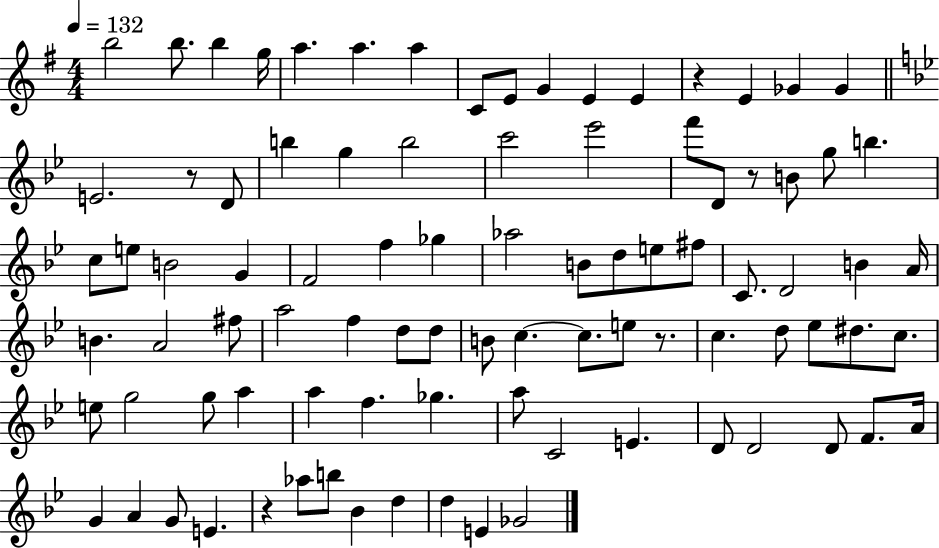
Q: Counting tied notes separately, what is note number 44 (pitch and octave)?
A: B4